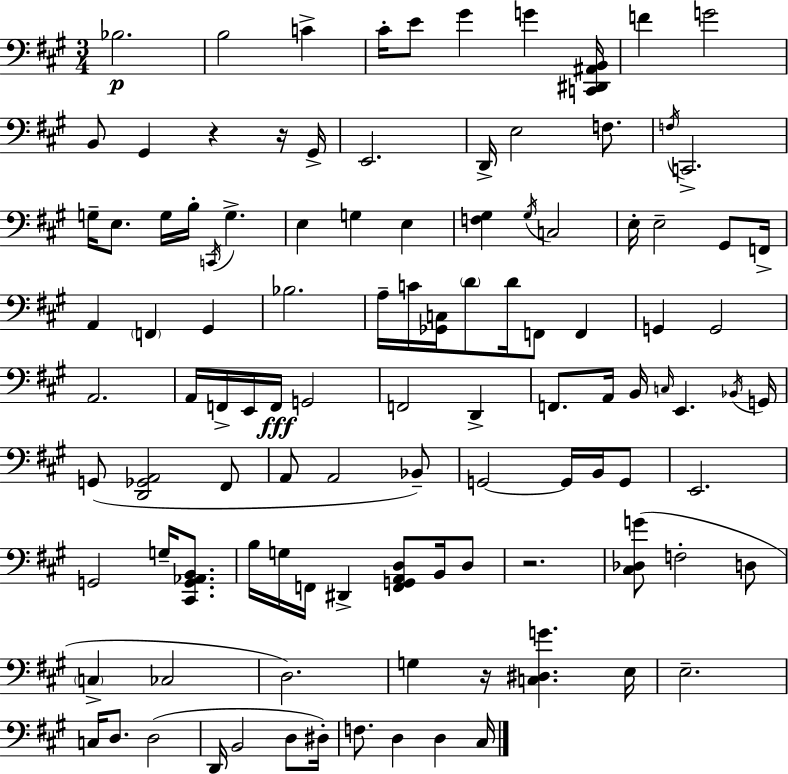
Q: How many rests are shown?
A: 4